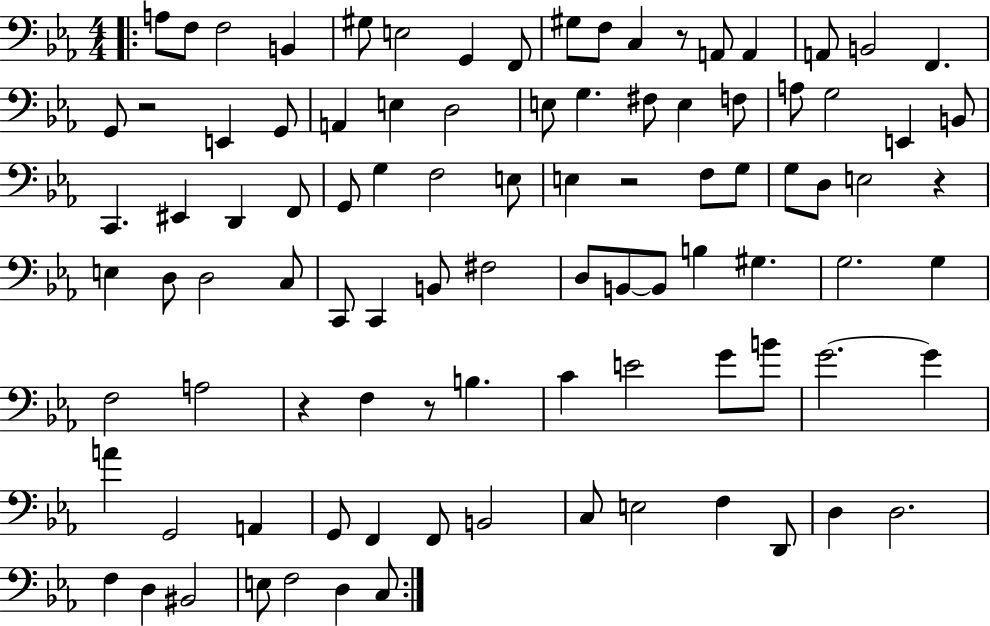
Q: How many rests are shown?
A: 6